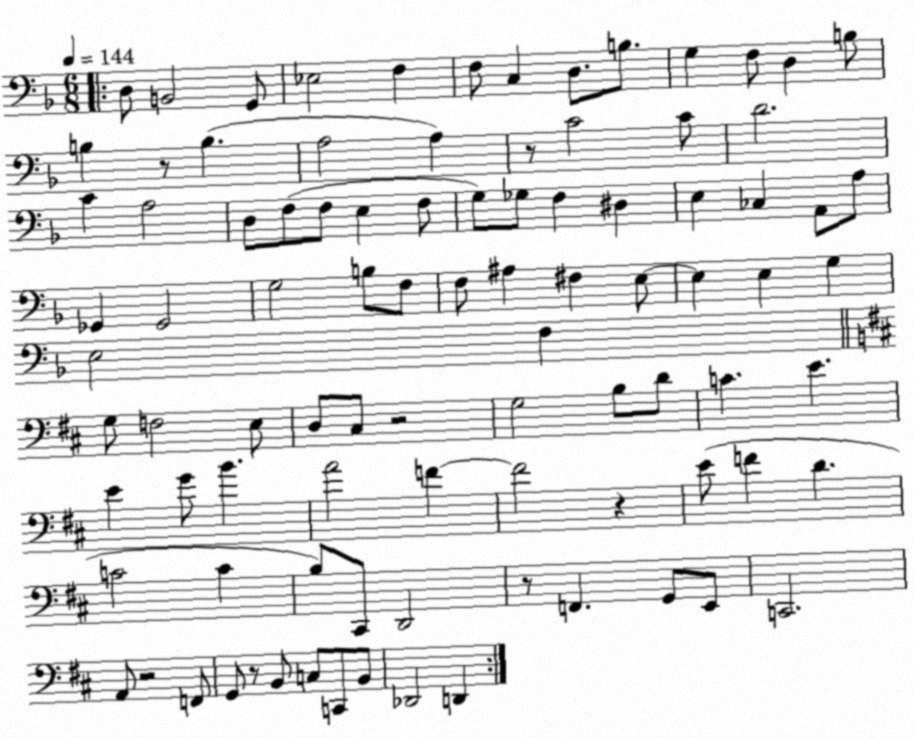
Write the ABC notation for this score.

X:1
T:
M:6/8
L:1/8
Q:1/4=144
K:F clef=bass
|: D, =B,,4 G,, | _E,4 F,2 | F, C,2 D,3/2 =B,3/2 | G,2 F, D,2 =B, |
=B,2 z (=B,3 | A,4 A,2) | z C4 C | D6 |
C2 A,4 | D, (F, F, E,2 F, | G,) _G, F,2 ^D,2 | E,2 _C,2 A,, A, |
_G,,2 _G,,4 | G,4 =B, F, | F, ^A,2 ^F,2 E,- | E,2 E,2 G,2 |
E,4 F,2 ||
K:D clef=bass
G, =F,4 E, | D, C, z4 | G,4 B, D | =C3 E3 |
E2 G B3 | A4 =F2- | =F4 z2 | (E =F2 D3 |
=C4 =C2 | B,) C,, D,,4 | z =F,,3 G,, E,, | =C,,6 |
A,, z4 =F,, | G,, z B,, =C, =C,, B,, | _D,,4 =D,,2 :|